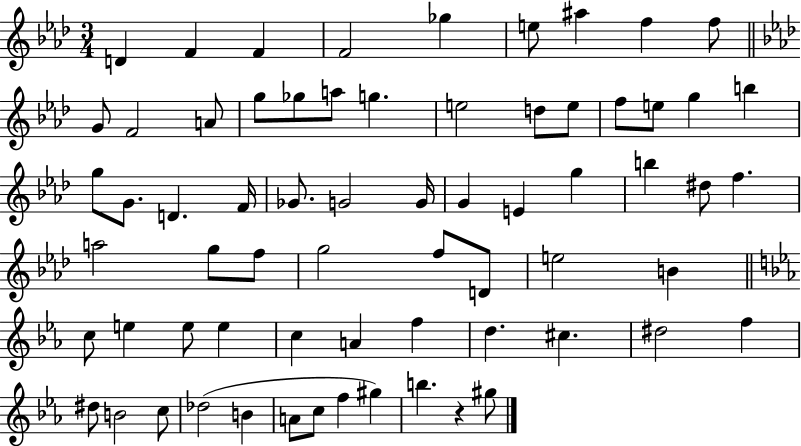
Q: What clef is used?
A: treble